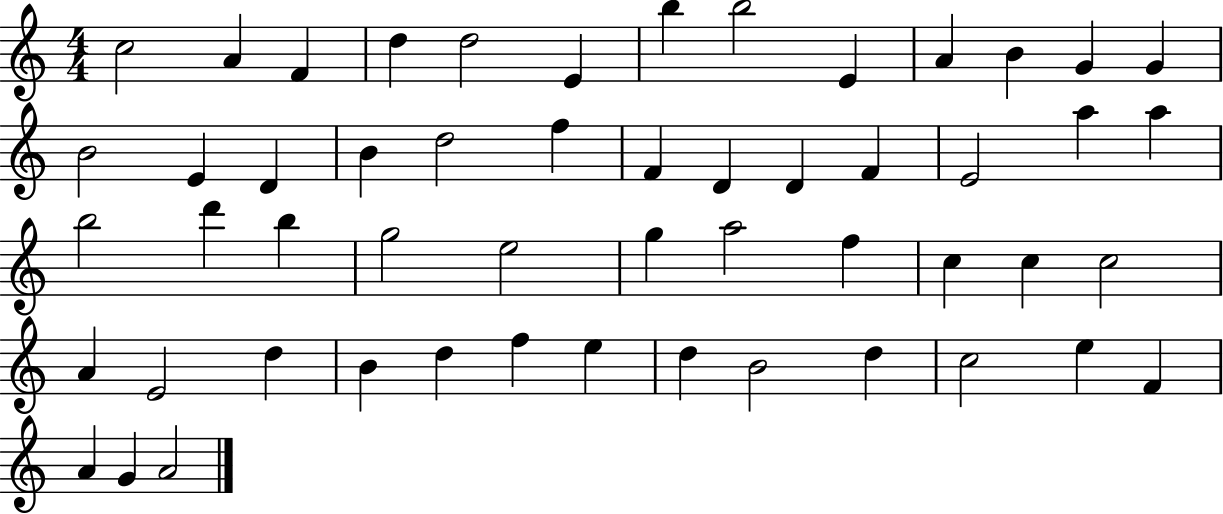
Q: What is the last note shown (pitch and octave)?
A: A4